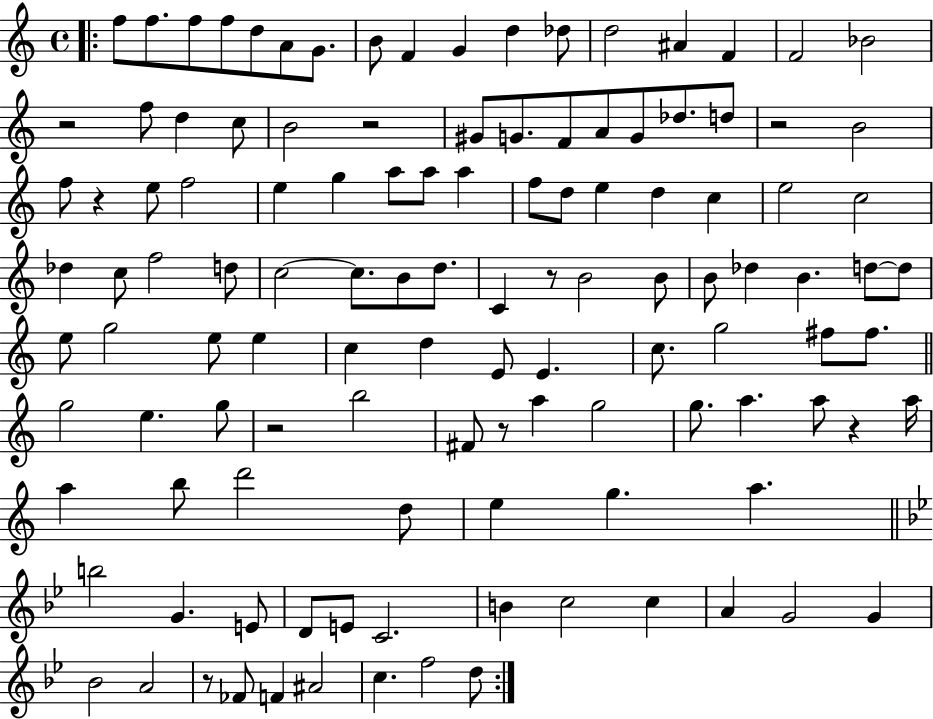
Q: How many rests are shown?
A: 9